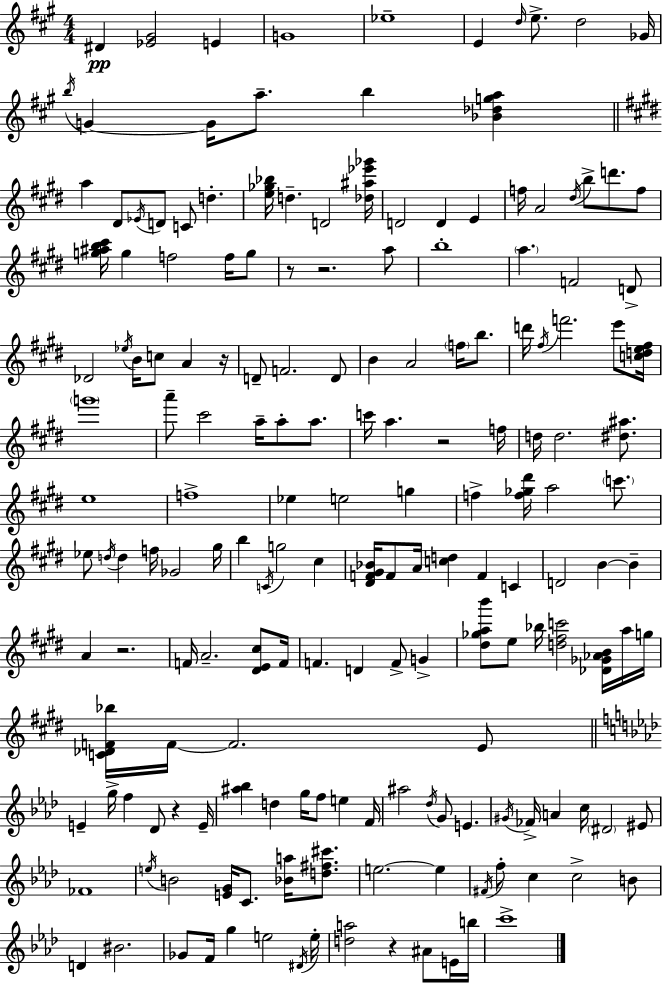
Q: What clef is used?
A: treble